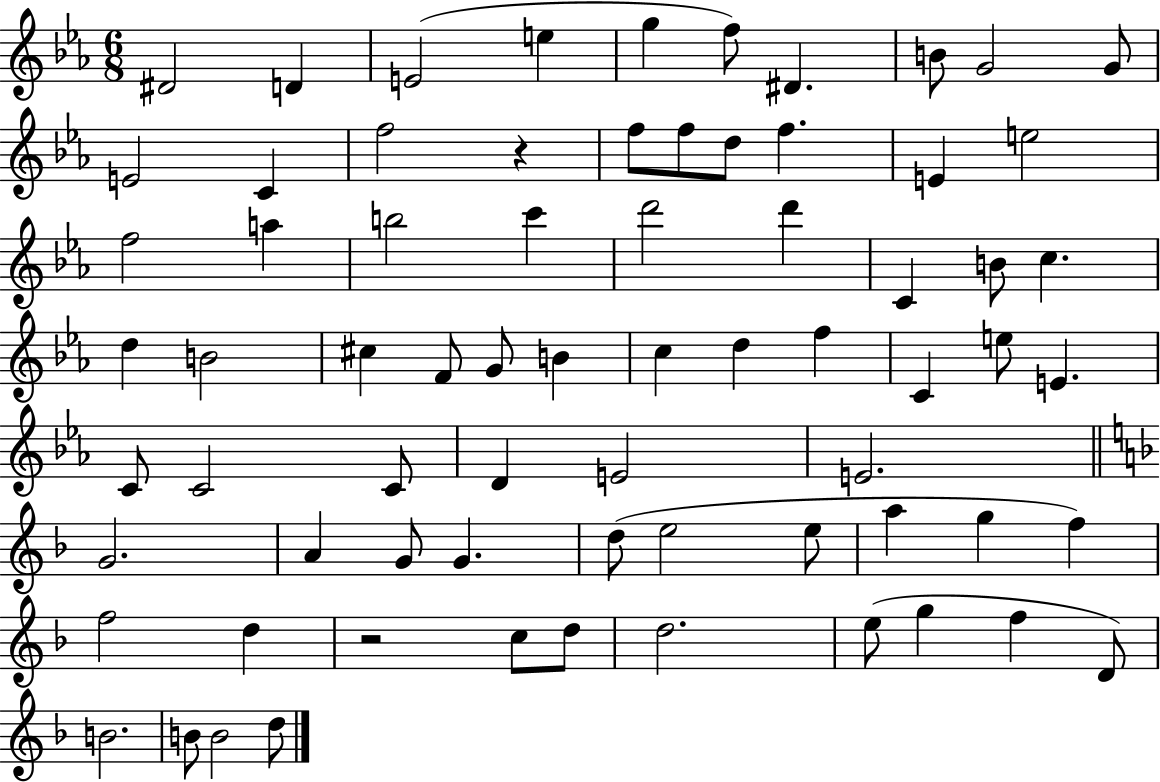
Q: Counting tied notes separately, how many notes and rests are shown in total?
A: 71